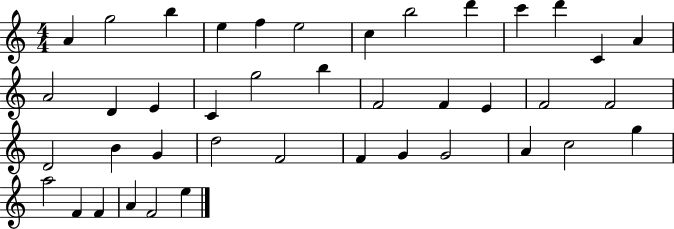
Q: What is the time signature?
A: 4/4